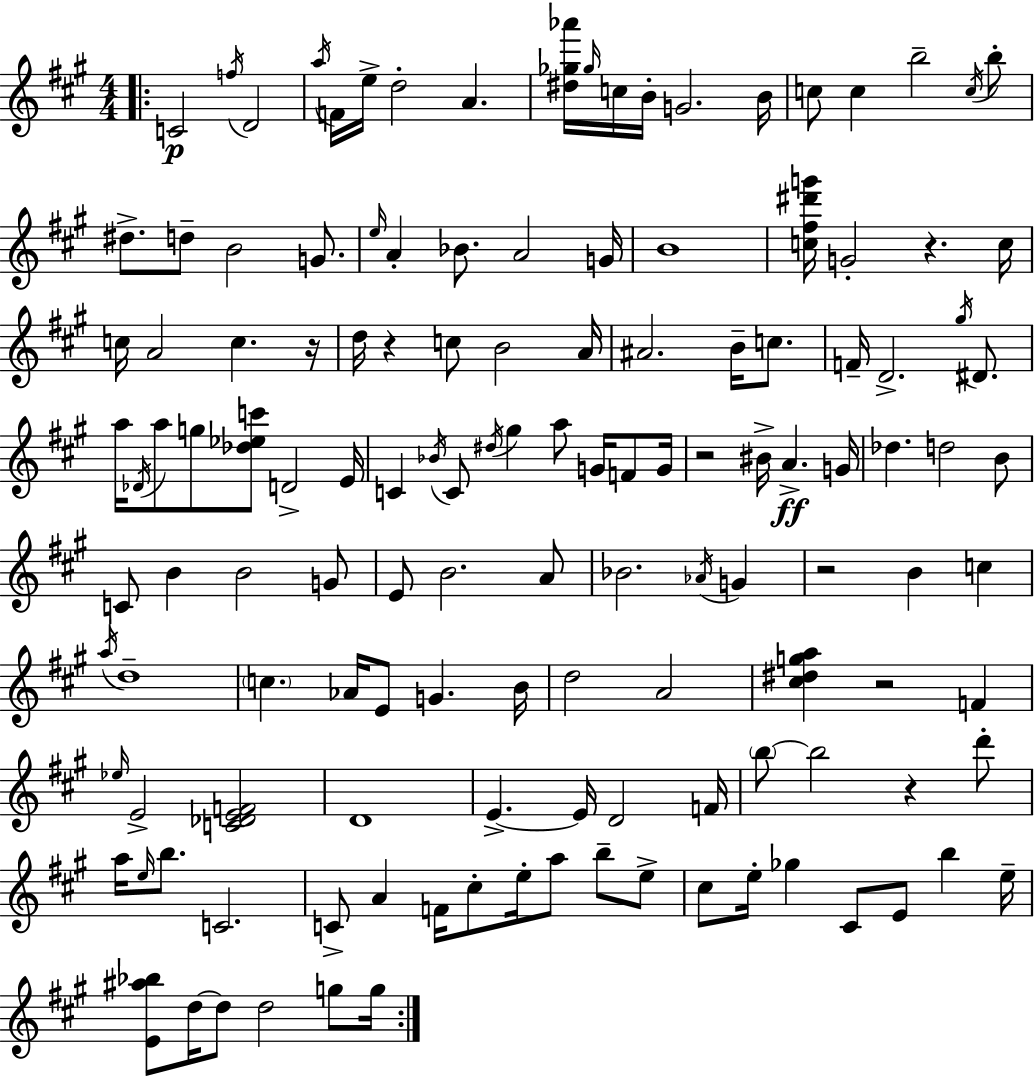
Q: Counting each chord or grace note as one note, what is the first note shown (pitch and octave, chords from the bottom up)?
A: C4